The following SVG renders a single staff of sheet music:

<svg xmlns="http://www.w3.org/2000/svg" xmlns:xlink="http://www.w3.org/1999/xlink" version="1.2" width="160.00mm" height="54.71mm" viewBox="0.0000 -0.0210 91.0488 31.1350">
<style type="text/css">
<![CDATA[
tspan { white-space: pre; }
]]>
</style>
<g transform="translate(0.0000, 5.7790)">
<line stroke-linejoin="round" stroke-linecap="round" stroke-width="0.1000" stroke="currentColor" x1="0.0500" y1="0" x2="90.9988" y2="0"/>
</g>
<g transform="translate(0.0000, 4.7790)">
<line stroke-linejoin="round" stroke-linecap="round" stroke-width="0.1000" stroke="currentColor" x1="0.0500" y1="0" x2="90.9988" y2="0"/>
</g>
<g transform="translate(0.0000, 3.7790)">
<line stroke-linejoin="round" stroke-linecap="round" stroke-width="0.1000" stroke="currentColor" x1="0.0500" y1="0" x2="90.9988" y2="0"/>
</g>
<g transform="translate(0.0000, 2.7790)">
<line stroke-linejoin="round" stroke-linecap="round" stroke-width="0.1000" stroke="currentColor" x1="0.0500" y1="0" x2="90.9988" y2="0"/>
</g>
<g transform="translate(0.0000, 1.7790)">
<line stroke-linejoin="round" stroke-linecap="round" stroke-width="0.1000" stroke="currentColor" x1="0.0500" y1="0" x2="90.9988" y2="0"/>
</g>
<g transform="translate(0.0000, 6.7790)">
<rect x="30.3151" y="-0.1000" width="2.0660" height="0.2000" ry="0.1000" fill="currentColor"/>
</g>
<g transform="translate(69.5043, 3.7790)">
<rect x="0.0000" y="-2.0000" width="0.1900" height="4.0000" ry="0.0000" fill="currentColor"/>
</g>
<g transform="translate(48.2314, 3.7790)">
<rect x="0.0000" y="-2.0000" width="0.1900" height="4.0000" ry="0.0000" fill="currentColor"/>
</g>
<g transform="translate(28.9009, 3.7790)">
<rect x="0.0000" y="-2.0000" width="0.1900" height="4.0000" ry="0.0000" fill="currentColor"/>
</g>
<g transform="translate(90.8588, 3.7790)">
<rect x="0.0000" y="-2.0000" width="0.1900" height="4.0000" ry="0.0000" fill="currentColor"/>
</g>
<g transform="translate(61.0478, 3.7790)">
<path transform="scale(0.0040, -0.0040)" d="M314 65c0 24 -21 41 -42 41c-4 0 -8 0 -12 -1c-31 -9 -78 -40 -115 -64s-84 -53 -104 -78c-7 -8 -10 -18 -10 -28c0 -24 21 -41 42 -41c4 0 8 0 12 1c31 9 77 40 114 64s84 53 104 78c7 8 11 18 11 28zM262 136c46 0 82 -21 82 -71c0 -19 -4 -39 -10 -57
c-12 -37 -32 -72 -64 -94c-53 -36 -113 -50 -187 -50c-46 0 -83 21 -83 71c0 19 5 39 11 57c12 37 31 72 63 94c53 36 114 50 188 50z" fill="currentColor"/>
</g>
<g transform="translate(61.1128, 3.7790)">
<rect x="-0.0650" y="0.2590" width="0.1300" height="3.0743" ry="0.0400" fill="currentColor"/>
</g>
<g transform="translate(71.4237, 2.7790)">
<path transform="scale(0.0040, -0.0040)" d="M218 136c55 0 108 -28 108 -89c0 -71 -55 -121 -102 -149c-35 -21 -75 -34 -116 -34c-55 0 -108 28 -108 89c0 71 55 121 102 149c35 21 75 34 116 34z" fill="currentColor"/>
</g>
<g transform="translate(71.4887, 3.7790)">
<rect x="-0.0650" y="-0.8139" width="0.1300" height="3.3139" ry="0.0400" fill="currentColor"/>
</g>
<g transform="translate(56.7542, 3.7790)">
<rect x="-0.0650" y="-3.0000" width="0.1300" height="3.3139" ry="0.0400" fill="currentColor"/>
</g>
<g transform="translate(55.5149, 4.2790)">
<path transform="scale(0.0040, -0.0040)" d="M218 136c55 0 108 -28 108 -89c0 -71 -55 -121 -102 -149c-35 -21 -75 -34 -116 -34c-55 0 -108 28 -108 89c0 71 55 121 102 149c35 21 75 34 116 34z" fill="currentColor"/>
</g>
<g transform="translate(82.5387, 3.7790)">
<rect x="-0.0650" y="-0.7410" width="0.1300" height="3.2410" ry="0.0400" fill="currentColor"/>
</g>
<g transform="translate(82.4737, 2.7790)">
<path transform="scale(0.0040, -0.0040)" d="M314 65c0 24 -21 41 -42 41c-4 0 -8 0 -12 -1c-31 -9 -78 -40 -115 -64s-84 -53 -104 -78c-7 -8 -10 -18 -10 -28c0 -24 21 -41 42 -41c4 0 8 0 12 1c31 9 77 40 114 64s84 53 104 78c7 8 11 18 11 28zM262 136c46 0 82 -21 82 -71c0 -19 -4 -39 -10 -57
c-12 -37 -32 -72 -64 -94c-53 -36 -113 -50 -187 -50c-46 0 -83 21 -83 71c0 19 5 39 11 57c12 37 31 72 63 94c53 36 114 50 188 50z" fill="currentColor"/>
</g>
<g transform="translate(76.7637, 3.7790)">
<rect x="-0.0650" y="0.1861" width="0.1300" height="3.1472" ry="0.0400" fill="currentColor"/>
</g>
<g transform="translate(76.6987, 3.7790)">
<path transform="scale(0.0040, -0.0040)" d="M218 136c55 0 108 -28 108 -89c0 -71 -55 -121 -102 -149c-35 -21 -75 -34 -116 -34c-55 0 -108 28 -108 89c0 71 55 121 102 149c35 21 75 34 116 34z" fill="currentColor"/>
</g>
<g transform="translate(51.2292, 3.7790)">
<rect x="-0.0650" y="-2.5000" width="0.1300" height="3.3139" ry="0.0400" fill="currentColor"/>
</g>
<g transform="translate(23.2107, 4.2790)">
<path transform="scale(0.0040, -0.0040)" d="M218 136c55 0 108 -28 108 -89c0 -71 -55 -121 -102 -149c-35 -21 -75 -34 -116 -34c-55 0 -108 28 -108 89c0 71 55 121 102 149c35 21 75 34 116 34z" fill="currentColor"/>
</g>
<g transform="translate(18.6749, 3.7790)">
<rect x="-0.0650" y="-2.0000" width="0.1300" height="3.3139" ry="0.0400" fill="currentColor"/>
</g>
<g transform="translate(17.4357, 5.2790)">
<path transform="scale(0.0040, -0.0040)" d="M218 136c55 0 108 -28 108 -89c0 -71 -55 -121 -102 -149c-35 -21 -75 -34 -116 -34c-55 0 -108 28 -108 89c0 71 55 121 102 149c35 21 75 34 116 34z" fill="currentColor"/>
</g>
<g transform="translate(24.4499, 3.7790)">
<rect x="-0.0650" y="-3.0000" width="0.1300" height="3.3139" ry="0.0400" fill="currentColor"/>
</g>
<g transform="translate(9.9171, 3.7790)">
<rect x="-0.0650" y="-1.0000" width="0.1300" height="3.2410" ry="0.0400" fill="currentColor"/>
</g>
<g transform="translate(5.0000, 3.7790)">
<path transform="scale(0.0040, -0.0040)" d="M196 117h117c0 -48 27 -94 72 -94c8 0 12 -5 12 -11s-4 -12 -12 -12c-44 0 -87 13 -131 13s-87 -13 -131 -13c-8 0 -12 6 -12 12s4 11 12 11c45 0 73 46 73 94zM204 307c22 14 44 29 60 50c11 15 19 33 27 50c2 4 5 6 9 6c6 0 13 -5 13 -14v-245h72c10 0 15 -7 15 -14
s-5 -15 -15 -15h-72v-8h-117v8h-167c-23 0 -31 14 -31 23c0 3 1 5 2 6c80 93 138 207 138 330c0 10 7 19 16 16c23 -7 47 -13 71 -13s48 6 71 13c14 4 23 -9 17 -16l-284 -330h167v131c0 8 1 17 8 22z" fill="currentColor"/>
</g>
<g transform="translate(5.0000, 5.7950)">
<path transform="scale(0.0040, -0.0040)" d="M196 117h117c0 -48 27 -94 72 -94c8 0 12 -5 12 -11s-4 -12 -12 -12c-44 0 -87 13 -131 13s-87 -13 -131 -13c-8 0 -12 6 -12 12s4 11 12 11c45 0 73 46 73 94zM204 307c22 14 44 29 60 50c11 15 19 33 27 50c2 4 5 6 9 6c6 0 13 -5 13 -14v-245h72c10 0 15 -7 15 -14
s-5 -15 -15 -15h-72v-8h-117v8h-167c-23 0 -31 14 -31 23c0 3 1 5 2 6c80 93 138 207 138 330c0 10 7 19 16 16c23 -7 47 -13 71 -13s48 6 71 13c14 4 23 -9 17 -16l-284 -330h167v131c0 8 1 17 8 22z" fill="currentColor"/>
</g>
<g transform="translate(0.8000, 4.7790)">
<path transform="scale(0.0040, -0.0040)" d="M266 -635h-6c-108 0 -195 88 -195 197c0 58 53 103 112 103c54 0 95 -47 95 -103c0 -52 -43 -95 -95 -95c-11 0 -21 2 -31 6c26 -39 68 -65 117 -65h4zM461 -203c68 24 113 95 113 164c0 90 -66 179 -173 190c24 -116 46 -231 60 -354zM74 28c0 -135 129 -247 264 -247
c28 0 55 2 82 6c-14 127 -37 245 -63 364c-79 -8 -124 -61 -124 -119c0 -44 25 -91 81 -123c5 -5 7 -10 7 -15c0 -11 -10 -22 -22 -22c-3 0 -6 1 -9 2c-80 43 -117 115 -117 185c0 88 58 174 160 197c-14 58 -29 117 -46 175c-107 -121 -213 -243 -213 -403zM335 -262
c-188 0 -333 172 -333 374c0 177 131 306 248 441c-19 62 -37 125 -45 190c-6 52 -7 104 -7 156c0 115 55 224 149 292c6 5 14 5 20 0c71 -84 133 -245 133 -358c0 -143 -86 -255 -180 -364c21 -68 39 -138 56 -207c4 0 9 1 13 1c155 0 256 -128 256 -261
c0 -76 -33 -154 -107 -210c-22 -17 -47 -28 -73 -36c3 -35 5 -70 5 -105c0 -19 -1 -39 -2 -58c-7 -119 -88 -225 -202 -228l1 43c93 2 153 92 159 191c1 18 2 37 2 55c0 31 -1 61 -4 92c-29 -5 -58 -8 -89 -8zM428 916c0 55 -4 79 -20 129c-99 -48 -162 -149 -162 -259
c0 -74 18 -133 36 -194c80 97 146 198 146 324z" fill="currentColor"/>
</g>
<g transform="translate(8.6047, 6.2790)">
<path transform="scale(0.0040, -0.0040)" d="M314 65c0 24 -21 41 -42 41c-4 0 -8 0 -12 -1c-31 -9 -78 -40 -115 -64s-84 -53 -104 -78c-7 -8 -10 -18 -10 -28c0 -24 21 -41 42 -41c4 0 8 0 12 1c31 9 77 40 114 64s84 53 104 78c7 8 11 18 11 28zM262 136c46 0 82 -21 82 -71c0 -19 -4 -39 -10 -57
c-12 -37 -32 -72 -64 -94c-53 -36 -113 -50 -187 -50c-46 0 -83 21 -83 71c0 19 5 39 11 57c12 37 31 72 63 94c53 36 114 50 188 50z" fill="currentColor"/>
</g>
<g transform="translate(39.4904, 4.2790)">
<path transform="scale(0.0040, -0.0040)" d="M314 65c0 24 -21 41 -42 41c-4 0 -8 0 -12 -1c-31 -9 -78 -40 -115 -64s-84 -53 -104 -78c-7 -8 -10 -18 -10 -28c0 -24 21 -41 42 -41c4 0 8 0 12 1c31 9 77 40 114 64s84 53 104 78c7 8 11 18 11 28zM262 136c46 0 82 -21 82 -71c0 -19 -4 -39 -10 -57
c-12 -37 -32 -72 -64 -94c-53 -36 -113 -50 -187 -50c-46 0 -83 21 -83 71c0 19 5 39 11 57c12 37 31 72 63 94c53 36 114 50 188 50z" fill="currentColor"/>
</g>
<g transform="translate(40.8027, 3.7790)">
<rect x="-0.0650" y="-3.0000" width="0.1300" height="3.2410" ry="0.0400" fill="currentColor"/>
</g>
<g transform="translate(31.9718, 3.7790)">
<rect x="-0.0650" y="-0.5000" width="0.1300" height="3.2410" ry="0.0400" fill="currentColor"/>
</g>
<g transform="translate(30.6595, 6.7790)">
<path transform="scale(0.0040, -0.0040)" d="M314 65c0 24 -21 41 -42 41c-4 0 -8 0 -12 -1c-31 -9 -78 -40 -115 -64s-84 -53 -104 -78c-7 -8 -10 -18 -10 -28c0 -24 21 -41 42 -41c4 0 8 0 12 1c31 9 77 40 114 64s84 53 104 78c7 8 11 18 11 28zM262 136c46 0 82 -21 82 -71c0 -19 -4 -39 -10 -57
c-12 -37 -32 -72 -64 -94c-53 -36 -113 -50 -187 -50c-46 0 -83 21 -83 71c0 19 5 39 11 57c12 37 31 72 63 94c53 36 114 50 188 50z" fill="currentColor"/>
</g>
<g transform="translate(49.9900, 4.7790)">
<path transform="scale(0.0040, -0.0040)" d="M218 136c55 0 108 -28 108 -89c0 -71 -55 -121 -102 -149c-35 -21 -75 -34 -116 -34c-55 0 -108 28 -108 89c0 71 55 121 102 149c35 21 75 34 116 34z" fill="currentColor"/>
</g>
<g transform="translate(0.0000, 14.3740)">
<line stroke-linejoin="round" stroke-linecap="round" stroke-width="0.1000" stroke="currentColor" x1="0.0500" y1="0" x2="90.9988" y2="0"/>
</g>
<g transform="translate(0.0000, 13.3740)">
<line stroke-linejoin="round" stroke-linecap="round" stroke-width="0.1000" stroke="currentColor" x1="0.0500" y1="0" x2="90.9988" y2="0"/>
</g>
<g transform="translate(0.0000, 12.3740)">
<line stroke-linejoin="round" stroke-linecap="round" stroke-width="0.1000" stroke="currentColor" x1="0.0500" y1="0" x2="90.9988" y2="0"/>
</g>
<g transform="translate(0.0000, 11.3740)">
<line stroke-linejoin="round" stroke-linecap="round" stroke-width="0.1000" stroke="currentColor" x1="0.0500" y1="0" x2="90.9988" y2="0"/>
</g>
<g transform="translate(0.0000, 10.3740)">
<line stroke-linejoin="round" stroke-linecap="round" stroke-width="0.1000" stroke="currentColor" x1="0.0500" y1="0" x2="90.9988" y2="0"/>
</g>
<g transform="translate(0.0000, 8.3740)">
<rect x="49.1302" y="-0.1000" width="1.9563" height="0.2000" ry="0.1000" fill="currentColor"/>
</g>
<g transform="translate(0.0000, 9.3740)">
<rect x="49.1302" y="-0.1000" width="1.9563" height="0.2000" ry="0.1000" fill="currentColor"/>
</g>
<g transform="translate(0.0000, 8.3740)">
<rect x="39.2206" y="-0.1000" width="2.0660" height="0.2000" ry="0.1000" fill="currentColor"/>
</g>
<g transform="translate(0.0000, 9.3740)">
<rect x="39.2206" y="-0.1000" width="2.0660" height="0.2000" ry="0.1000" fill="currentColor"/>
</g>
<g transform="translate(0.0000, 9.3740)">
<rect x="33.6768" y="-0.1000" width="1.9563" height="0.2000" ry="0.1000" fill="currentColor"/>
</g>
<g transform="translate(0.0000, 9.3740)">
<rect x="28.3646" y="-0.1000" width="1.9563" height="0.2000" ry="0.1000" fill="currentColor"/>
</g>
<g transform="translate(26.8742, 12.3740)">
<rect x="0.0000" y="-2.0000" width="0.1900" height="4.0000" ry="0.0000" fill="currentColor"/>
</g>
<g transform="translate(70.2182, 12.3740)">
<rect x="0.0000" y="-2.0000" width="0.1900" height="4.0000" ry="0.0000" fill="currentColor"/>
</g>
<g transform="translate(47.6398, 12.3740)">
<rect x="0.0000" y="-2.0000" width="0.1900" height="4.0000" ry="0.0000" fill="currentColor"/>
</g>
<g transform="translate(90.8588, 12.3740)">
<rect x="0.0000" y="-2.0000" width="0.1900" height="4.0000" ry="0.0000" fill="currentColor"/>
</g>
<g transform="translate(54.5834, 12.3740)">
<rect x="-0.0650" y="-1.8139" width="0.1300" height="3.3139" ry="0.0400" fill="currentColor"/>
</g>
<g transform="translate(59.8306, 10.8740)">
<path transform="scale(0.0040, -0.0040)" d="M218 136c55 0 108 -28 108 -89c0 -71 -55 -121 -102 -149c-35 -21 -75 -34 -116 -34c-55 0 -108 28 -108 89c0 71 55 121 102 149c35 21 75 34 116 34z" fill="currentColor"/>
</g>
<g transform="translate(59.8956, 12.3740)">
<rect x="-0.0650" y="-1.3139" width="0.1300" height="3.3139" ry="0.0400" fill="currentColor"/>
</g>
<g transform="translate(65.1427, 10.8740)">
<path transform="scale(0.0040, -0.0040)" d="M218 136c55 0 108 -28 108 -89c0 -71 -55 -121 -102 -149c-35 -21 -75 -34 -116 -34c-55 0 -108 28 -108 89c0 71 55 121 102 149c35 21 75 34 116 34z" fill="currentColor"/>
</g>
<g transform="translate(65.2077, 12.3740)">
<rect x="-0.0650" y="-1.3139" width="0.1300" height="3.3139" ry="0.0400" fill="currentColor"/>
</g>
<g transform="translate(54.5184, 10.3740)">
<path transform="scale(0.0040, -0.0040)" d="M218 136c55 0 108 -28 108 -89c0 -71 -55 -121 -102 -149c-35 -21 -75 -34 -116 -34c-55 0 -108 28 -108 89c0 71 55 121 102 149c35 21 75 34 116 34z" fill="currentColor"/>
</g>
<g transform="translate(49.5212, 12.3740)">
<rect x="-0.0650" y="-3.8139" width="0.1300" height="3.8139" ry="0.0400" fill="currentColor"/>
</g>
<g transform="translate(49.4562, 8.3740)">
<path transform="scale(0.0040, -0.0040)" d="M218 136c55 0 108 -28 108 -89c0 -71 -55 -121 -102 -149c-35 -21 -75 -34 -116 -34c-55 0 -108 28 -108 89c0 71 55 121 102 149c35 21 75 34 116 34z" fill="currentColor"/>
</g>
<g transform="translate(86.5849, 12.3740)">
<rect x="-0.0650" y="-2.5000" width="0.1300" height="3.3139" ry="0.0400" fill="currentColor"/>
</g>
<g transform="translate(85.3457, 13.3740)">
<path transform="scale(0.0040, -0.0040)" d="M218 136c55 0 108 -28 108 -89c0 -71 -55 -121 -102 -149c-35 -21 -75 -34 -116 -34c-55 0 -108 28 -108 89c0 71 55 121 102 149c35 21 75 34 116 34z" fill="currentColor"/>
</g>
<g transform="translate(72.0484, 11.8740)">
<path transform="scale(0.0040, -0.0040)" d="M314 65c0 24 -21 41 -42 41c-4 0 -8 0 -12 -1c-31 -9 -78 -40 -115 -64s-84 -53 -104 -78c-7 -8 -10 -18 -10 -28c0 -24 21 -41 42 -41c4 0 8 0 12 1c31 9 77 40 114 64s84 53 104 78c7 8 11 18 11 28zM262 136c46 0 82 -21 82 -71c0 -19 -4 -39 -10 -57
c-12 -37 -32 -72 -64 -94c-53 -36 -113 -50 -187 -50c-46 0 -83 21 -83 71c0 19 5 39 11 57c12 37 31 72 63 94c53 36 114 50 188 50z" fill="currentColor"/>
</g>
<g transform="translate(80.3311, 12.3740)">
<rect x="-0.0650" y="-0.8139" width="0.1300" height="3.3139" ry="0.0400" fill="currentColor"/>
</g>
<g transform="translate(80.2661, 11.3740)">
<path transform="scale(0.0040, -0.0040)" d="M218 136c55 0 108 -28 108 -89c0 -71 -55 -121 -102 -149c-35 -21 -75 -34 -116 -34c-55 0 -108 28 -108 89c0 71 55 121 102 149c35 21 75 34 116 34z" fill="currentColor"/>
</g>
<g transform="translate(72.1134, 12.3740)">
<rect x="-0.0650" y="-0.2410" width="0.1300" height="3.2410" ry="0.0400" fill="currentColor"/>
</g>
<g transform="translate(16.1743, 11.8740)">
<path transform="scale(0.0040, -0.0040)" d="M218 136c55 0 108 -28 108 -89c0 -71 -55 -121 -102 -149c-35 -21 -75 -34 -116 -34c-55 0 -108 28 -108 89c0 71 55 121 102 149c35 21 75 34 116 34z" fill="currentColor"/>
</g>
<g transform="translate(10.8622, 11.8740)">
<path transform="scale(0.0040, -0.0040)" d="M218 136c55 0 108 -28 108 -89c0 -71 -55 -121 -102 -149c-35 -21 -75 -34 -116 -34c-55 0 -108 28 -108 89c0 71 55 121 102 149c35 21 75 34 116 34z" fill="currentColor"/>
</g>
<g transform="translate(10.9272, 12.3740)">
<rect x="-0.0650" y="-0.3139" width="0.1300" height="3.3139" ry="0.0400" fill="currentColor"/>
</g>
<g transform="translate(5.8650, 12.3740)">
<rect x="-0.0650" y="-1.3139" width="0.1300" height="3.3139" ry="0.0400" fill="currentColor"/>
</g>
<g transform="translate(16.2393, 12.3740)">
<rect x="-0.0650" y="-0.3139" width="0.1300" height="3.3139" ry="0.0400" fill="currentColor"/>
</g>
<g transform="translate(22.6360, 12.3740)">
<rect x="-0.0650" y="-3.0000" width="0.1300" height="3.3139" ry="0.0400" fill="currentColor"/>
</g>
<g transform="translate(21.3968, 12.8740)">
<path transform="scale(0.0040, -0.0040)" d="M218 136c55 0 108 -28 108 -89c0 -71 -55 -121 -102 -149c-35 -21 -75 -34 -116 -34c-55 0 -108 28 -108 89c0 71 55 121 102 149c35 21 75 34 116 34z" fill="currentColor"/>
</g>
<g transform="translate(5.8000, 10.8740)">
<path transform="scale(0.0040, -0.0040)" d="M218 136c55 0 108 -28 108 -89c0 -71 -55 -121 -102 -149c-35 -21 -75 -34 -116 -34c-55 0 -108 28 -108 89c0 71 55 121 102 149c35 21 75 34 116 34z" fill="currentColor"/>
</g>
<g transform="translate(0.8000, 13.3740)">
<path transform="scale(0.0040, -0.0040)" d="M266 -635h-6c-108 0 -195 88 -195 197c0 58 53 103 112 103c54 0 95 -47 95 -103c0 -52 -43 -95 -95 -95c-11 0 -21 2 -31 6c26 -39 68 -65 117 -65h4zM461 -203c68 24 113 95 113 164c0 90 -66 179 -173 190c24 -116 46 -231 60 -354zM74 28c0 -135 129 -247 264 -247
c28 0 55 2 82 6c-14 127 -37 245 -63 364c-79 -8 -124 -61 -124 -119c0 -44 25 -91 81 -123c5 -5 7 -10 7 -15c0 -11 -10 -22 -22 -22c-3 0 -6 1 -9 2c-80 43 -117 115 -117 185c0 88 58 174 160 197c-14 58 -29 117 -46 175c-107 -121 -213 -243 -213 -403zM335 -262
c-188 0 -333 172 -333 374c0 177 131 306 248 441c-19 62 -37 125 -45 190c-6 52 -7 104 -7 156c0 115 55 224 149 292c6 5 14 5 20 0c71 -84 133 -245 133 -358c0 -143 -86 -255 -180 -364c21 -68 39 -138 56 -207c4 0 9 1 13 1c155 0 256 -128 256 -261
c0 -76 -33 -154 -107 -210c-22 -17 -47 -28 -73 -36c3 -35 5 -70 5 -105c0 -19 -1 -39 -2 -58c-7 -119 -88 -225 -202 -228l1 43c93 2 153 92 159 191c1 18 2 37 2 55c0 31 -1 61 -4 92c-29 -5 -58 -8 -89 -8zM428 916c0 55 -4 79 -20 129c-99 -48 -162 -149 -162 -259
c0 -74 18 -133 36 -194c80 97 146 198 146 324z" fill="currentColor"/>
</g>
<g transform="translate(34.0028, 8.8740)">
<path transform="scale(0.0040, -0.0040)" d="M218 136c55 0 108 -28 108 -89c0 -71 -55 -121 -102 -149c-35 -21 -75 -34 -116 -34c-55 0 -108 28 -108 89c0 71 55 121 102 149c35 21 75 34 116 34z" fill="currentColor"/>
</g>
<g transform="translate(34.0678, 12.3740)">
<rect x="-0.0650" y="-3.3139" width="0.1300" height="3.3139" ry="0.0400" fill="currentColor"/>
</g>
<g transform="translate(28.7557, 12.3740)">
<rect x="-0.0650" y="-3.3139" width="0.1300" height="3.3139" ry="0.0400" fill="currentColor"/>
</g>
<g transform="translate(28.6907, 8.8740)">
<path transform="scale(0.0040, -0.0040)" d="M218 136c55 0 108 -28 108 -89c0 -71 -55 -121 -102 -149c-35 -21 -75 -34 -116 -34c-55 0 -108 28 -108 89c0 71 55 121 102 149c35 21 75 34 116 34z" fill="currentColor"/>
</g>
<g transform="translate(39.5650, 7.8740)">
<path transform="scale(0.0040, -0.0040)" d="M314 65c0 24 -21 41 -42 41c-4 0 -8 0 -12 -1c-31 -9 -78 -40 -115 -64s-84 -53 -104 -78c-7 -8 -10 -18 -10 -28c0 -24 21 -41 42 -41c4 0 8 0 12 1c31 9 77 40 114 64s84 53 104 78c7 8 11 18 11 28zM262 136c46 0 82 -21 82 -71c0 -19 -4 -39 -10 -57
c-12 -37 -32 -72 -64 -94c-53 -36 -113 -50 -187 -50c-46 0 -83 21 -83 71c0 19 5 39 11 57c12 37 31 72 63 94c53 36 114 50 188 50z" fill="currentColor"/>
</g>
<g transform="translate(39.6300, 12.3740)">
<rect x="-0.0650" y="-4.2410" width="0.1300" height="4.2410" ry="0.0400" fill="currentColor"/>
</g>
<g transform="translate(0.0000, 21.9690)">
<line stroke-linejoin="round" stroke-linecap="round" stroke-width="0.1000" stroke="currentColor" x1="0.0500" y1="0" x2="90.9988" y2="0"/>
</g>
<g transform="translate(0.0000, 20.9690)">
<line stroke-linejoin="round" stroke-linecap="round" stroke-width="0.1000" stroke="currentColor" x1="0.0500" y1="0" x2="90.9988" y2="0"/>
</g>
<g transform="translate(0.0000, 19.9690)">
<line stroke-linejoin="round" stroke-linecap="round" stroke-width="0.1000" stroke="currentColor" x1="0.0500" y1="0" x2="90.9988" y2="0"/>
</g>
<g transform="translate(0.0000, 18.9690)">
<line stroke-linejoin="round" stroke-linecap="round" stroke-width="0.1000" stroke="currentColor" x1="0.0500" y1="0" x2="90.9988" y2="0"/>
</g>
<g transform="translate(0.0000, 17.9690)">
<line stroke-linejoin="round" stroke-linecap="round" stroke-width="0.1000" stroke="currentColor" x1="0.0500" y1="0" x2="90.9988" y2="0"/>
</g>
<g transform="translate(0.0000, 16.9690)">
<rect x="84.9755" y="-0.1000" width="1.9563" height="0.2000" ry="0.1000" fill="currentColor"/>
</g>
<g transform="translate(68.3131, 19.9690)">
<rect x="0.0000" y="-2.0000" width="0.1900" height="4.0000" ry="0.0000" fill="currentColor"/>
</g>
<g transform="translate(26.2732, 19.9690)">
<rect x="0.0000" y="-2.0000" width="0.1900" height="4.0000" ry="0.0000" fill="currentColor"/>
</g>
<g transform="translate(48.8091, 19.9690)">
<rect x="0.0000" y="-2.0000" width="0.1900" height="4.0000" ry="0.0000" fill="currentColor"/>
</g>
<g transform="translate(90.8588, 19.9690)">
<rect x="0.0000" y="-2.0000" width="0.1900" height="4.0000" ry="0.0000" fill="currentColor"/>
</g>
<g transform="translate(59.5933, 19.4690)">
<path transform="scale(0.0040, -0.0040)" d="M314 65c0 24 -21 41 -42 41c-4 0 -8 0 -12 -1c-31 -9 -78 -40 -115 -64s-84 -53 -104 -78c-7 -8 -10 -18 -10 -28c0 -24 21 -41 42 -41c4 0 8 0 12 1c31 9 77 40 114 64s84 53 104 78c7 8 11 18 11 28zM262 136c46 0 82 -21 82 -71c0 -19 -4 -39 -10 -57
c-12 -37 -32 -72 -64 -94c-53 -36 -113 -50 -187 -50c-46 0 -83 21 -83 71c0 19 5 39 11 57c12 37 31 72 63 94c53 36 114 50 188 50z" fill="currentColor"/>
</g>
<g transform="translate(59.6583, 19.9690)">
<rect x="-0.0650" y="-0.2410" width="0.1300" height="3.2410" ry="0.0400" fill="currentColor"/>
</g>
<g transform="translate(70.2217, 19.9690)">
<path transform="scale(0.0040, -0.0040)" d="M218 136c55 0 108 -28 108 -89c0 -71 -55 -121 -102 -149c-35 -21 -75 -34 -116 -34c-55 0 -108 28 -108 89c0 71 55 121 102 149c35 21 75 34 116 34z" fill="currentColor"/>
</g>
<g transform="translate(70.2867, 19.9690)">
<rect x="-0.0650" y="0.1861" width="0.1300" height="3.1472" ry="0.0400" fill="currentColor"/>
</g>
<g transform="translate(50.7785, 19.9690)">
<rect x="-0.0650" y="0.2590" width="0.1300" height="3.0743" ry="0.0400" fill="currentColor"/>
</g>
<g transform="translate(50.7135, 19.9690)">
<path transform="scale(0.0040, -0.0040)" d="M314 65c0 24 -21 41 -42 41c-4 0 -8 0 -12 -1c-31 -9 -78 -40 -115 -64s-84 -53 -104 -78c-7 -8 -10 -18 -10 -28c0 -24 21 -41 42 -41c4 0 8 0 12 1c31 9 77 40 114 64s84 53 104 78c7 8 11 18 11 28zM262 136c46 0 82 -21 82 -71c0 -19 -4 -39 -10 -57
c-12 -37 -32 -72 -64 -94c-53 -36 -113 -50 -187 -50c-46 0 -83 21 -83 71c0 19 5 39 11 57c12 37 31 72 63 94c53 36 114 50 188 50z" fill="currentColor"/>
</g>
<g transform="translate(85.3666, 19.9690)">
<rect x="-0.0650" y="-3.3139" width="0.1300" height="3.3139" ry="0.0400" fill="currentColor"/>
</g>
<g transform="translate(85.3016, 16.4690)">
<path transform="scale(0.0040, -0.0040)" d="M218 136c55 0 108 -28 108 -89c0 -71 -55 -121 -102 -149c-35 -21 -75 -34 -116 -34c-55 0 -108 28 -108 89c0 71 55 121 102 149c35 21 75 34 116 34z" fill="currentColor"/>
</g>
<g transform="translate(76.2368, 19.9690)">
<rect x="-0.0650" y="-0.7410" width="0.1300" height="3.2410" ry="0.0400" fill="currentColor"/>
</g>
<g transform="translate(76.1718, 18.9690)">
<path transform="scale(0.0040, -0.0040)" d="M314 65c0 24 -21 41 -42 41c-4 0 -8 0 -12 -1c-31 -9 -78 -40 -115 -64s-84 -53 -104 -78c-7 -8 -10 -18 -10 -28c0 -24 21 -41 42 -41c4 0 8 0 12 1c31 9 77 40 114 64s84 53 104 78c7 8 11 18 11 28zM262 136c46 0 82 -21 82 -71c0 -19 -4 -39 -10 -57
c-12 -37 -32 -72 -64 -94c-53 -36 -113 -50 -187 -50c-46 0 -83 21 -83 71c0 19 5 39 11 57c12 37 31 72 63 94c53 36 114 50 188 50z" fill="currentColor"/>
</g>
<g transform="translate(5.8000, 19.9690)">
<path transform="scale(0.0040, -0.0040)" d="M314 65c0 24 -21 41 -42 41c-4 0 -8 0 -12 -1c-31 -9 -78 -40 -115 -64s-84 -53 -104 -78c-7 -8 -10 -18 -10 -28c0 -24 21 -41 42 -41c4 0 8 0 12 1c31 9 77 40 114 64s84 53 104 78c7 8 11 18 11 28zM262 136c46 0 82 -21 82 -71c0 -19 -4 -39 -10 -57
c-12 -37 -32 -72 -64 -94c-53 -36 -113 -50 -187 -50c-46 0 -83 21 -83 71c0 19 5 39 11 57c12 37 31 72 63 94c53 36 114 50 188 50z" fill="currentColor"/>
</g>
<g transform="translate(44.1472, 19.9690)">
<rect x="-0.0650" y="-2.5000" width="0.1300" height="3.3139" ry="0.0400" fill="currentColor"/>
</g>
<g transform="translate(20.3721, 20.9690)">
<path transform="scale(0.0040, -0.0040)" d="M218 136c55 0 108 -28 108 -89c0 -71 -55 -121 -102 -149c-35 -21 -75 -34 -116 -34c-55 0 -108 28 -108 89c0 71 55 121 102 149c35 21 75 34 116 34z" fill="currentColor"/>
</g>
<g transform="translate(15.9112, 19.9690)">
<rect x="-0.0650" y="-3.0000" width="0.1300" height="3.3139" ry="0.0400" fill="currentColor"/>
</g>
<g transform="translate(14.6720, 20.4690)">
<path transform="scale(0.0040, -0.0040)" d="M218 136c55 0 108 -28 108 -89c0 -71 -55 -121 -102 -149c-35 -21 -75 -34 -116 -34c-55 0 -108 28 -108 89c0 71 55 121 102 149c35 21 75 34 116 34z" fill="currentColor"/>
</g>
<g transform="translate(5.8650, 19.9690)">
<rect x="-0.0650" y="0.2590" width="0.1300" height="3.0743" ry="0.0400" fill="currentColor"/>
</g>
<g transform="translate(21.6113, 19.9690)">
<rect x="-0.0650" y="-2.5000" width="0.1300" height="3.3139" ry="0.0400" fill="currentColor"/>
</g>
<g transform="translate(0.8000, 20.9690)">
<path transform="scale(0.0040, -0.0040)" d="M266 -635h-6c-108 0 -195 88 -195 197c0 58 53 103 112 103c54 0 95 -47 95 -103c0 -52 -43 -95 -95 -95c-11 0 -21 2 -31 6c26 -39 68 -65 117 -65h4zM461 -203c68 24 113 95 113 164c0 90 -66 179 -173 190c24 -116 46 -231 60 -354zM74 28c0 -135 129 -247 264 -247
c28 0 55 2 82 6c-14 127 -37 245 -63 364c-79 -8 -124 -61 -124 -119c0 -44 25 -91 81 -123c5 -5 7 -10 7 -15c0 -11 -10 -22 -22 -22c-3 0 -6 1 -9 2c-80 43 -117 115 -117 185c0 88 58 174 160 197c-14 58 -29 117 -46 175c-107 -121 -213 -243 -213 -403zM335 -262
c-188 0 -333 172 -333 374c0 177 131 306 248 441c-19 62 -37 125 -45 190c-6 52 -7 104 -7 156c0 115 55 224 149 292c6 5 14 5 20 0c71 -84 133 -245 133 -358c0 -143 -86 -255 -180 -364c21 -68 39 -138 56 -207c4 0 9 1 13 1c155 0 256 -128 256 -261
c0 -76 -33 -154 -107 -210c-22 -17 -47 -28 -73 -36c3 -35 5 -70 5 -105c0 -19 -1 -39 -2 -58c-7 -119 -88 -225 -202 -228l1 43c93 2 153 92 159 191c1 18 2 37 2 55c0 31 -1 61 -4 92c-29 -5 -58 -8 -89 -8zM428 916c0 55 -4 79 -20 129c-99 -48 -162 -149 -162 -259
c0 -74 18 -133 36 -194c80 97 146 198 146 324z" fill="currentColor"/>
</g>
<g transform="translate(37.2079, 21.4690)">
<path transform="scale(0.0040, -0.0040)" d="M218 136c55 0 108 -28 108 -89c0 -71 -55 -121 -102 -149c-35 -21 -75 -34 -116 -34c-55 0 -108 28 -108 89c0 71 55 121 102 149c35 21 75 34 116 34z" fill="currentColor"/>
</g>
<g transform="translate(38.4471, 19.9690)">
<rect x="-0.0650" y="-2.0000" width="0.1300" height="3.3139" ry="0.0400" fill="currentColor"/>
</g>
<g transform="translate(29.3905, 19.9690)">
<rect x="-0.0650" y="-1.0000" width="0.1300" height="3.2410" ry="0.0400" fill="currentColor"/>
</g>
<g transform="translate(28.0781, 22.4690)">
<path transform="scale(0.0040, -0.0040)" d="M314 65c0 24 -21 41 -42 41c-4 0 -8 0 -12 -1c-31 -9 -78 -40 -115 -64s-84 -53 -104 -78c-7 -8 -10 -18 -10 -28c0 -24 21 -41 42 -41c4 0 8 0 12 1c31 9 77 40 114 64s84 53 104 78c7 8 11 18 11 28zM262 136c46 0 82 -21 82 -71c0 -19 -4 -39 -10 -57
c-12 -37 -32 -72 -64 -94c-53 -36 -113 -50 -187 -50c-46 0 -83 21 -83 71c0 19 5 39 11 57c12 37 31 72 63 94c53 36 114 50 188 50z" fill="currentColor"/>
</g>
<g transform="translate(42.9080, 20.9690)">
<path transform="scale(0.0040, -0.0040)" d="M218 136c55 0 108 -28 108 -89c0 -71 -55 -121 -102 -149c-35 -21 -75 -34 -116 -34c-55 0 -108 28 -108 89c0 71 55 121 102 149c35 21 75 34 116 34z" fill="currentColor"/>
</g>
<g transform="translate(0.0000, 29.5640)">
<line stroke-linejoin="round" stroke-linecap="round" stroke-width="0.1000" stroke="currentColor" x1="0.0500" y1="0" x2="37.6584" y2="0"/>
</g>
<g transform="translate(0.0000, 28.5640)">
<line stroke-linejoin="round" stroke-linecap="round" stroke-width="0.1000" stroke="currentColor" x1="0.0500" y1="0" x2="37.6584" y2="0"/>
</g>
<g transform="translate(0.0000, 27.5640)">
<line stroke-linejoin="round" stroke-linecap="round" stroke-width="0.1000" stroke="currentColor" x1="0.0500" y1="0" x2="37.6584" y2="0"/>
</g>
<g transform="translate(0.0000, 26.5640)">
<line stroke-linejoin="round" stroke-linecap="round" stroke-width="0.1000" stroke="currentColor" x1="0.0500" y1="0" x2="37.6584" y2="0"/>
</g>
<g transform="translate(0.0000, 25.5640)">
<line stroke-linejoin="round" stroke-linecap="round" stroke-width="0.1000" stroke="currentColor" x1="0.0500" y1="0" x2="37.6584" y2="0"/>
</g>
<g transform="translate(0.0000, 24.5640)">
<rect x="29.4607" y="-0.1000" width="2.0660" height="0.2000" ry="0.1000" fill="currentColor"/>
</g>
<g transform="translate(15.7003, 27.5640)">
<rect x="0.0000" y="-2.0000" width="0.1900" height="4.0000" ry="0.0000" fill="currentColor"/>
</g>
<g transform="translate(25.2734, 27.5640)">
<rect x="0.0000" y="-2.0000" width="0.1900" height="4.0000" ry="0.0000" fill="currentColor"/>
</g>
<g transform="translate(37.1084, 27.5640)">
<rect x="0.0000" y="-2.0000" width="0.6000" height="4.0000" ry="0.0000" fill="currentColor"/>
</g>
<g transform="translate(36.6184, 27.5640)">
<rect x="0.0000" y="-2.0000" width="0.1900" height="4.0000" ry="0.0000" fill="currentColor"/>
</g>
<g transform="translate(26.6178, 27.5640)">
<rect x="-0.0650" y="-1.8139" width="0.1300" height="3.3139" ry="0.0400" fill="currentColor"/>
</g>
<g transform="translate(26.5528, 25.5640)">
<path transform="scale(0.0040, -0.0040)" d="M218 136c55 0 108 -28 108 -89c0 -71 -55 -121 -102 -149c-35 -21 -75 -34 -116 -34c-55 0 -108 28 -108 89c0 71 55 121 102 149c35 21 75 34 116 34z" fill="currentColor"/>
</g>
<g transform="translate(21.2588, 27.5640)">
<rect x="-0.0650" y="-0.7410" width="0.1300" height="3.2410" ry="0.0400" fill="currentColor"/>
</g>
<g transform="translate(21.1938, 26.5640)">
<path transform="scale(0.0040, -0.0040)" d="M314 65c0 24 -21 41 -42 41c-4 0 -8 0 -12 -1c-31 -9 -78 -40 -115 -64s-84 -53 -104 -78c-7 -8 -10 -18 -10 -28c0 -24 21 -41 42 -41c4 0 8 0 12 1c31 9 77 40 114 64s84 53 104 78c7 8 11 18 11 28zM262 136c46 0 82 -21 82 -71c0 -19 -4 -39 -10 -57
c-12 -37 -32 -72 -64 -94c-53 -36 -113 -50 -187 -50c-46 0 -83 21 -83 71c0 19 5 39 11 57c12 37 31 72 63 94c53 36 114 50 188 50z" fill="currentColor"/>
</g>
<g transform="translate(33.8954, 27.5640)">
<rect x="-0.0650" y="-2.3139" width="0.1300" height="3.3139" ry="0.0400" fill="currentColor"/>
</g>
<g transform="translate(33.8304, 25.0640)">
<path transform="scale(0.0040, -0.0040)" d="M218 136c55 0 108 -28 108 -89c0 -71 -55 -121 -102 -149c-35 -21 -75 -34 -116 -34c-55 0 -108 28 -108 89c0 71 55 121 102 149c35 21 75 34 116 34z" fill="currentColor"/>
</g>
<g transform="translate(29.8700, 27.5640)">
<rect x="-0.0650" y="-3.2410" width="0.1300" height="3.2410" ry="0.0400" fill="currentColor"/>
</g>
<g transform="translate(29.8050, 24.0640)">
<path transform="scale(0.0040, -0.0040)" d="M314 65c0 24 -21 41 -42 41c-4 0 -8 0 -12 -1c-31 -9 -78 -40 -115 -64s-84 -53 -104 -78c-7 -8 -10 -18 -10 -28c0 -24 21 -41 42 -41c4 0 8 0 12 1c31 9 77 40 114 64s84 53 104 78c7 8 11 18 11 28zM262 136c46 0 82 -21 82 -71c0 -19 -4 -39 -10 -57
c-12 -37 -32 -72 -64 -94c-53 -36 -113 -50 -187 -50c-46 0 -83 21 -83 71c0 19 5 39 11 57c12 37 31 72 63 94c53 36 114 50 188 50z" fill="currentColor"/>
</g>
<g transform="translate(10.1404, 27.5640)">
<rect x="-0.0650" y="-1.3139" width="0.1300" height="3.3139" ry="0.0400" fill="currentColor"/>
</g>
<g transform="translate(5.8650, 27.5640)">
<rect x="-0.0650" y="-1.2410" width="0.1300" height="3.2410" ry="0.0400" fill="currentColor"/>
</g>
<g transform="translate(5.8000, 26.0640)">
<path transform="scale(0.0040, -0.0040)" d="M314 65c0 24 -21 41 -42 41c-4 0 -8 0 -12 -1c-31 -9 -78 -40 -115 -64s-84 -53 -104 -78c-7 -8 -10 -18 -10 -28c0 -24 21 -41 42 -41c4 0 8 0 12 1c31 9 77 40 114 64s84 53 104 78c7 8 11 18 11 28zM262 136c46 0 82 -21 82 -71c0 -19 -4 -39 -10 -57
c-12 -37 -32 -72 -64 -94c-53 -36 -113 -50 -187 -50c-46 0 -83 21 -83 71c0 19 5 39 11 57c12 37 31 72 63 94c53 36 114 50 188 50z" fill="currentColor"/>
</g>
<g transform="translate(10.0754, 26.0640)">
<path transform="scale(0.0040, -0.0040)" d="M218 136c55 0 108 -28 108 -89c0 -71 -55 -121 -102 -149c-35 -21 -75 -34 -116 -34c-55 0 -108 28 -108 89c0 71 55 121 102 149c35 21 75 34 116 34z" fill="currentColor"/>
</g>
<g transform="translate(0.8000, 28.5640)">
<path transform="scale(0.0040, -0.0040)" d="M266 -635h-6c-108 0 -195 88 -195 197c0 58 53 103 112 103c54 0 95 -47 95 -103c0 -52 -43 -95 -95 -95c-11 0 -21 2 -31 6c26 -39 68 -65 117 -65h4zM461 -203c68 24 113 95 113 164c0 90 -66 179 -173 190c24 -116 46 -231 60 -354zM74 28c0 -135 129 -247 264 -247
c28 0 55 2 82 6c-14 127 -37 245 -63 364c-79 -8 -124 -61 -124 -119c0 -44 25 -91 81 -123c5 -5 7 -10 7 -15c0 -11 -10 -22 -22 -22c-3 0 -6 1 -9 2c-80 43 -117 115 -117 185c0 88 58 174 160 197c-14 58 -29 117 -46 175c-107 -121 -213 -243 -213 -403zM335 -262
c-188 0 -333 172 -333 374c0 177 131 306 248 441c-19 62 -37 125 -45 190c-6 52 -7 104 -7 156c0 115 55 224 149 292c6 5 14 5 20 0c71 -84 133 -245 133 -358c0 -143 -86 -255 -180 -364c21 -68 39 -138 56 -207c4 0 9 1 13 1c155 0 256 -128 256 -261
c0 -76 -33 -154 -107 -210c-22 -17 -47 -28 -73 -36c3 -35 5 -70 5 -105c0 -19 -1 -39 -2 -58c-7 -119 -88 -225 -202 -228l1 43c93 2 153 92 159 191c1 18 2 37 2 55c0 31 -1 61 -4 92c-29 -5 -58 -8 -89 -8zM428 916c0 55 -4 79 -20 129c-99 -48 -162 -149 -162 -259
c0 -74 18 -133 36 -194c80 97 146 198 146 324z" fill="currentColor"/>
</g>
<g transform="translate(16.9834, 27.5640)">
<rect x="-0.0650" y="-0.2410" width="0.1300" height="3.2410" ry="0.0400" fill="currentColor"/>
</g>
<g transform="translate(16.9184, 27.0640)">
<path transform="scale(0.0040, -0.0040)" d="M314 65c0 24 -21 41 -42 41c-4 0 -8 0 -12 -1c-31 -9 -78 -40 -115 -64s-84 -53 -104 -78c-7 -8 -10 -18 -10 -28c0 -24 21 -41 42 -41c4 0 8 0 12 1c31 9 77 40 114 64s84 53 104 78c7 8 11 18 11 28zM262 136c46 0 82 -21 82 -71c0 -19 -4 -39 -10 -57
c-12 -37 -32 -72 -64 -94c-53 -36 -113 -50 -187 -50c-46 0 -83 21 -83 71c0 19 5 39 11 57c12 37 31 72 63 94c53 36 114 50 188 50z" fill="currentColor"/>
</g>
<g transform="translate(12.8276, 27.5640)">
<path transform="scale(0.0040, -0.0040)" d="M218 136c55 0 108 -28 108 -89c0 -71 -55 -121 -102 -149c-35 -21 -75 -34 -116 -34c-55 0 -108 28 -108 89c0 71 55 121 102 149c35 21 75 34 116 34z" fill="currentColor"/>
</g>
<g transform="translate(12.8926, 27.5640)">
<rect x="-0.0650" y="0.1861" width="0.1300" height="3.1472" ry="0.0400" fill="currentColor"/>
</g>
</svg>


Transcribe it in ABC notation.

X:1
T:
M:4/4
L:1/8
K:C
D4 F2 A2 | C4 A4 | G2 A2 B4 | d2 B2 d4 |
e2 c2 c2 A2 | b2 b2 d'4 | c'2 f2 e2 e2 | c4 d2 G2 |
B4 A2 G2 | D4 F2 G2 | B4 c4 | B2 d4 b2 |
e4 e2 B2 | c4 d4 | f2 b4 g2 |]